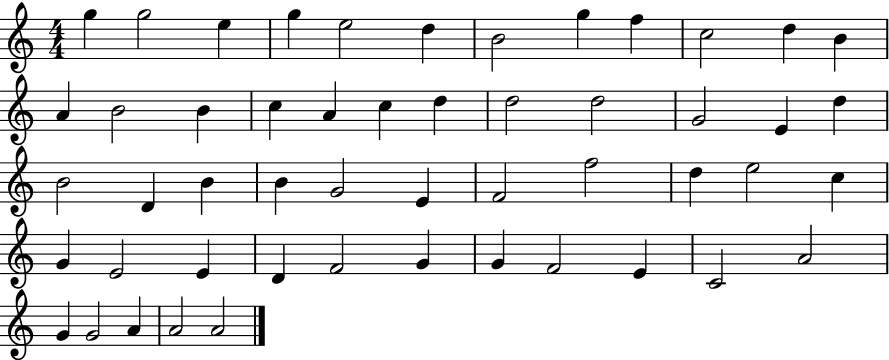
X:1
T:
M:4/4
L:1/8
K:C
g2 g4 e2 | g2 e4 d2 | B4 g2 f2 | c4 d2 B2 |
A2 B4 B2 | c2 A2 c2 d2 | d4 d4 | G4 E2 d2 |
B4 D2 B2 | B2 G4 E2 | F4 f4 | d2 e4 c2 |
G2 E4 E2 | D2 F4 G2 | G2 F4 E2 | C4 A4 |
G2 G4 A2 | A4 A4 |]